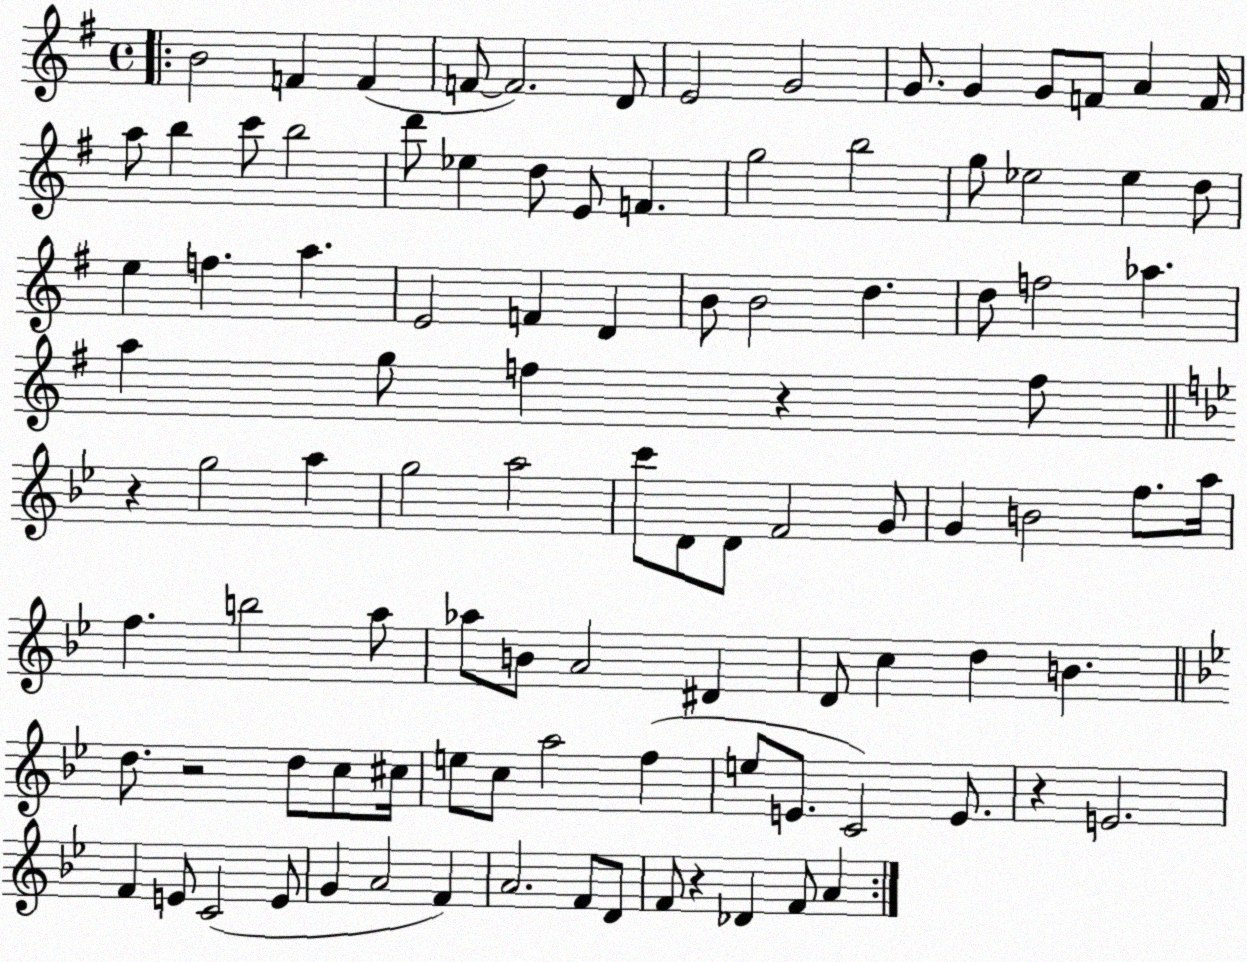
X:1
T:
M:C
L:1/8
K:G
|: B4 =F2 (=F2 | =F- =F6) D | E4 G4 | G3/2 G2 G =F A2 =F/2 |
a b2 c' b4 | d' _e2 d =E =F3 | g4 b4 | g _e4 _e2 d |
e2 =f3 a3 | E4 =F2 D2 | B B4 d3 | d =f4 _a3 |
a2 g =f2 z2 =f ||
K:Bb
z2 g4 a2 | g4 a4 | c' D D F4 G | G2 =B4 f3/2 a/2 |
f3 =b4 a | _a =B =A4 ^D2 | D c2 d2 =B3 ||
K:Bb
d3/2 z4 d c ^c/2 | =e c a4 (f2 | =e =E3/2 C4) =E3/2 | z2 =E6 |
F2 =E (C4 =E | G2 A4 F2) | A6 F D | F z2 _D2 F A2 :|